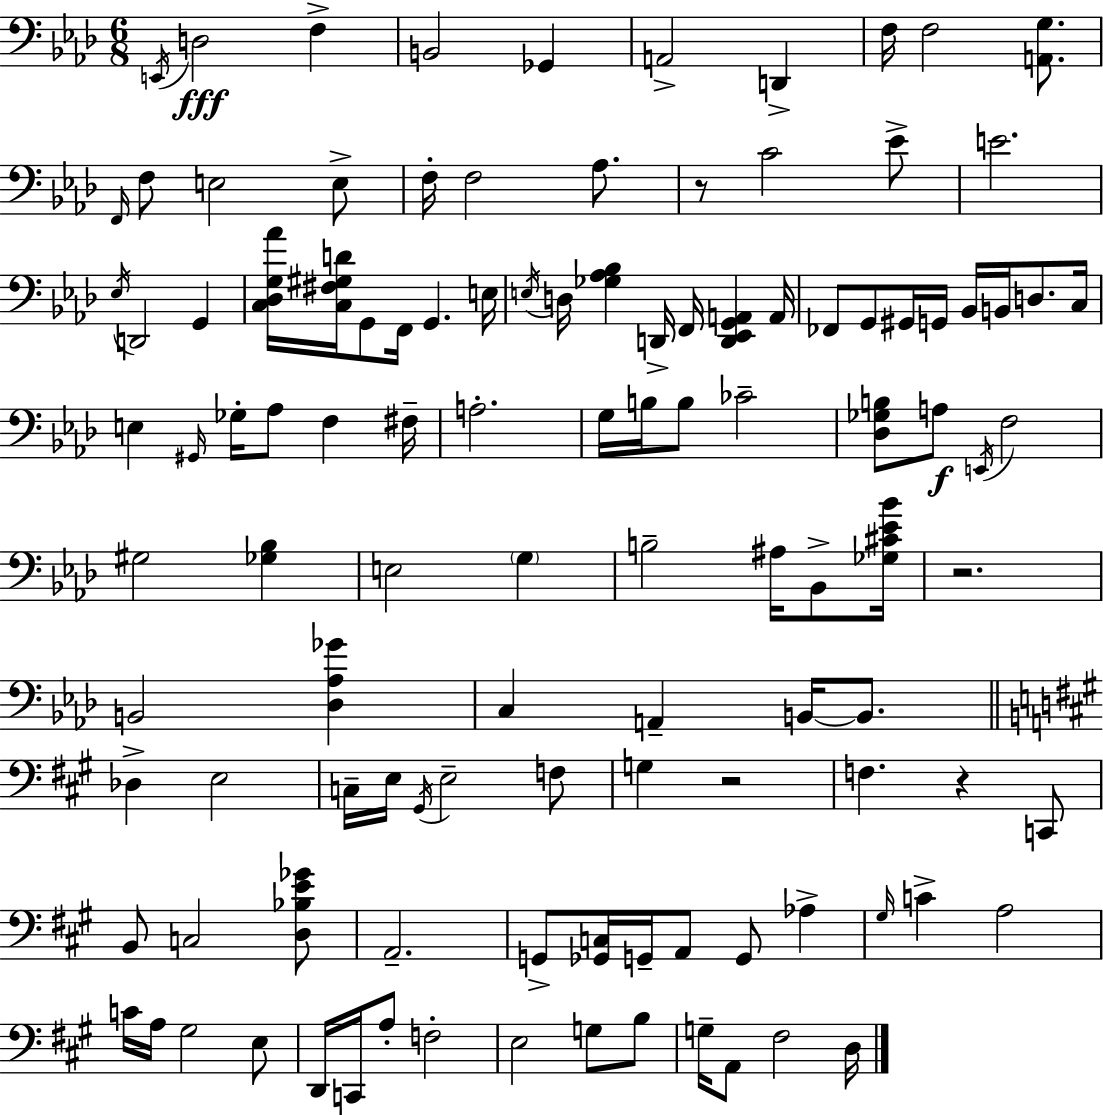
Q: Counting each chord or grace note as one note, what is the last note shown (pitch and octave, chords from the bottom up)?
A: D3